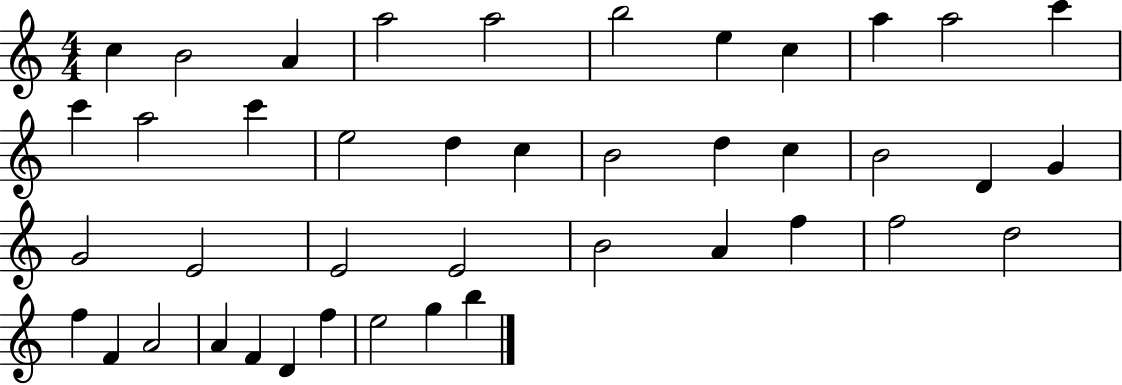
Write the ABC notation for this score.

X:1
T:
M:4/4
L:1/8
K:C
c2 B4 A2 | a4 a4 | b4 e2 c2 | a2 a4 c'2 |
c'2 a4 c'2 | e4 d2 c2 | B4 d2 c2 | B4 D2 G2 |
G4 E4 | E4 E4 | B4 A2 f2 | f4 d4 |
f2 F2 A4 | A2 F2 D2 f2 | e4 g2 b2 |]